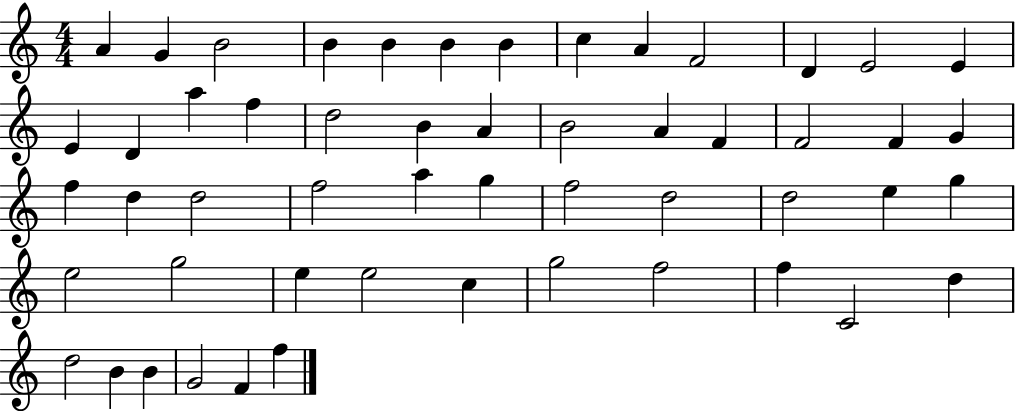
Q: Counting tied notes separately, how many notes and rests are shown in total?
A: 53